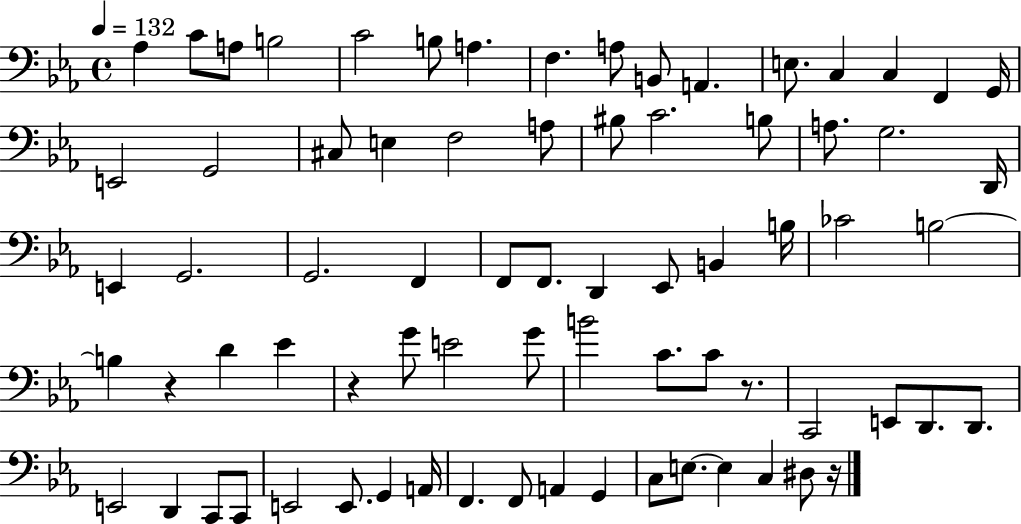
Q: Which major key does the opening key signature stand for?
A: Eb major